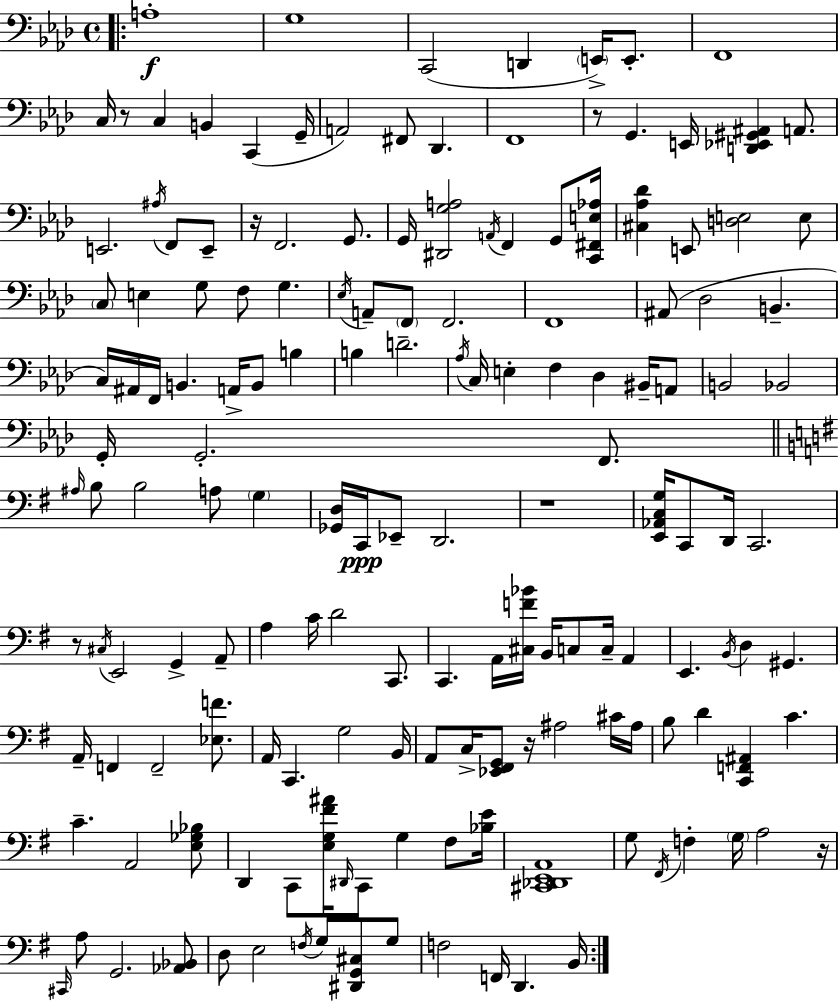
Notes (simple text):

A3/w G3/w C2/h D2/q E2/s E2/e. F2/w C3/s R/e C3/q B2/q C2/q G2/s A2/h F#2/e Db2/q. F2/w R/e G2/q. E2/s [D2,Eb2,G#2,A#2]/q A2/e. E2/h. {A#3/s} F2/e E2/e R/s F2/h. G2/e. G2/s [D#2,G3,A3]/h {A2/s} F2/q G2/e [C2,F#2,E3,Ab3]/s [C#3,Ab3,Db4]/q E2/e [D3,E3]/h E3/e C3/e E3/q G3/e F3/e G3/q. {Eb3/s} A2/e F2/e F2/h. F2/w A#2/e Db3/h B2/q. C3/s A#2/s F2/s B2/q. A2/s B2/e B3/q B3/q D4/h. {Ab3/s} C3/s E3/q F3/q Db3/q B#2/s A2/e B2/h Bb2/h G2/s G2/h. F2/e. {A#3/s} B3/e B3/h A3/e G3/q [Gb2,D3]/s C2/s Eb2/e D2/h. R/w [E2,Ab2,C3,G3]/s C2/e D2/s C2/h. R/e {C#3/s} E2/h G2/q A2/e A3/q C4/s D4/h C2/e. C2/q. A2/s [C#3,F4,Bb4]/s B2/s C3/e C3/s A2/q E2/q. {B2/s} D3/q G#2/q. A2/s F2/q F2/h [Eb3,F4]/e. A2/s C2/q. G3/h B2/s A2/e C3/s [Eb2,F#2,G2]/e R/s A#3/h C#4/s A#3/s B3/e D4/q [C2,F2,A#2]/q C4/q. C4/q. A2/h [E3,Gb3,Bb3]/e D2/q C2/e [E3,G3,F#4,A#4]/s {D#2/s} C2/e G3/q F#3/e [Bb3,E4]/s [C#2,Db2,E2,A2]/w G3/e {F#2/s} F3/q G3/s A3/h R/s {C#2/s} A3/e G2/h. [Ab2,Bb2]/e D3/e E3/h {F3/s} G3/e [D#2,G2,C#3]/e G3/e F3/h F2/s D2/q. B2/s